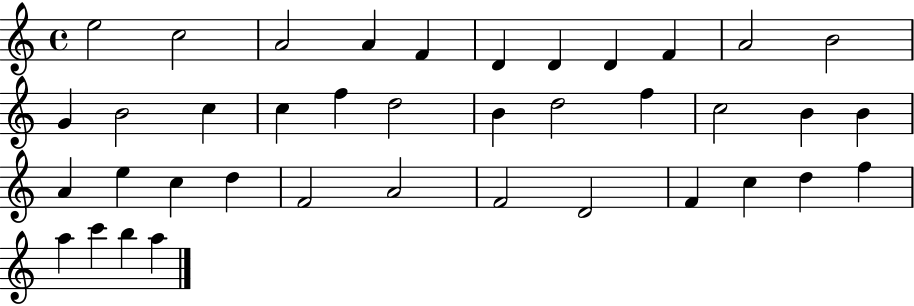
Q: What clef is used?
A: treble